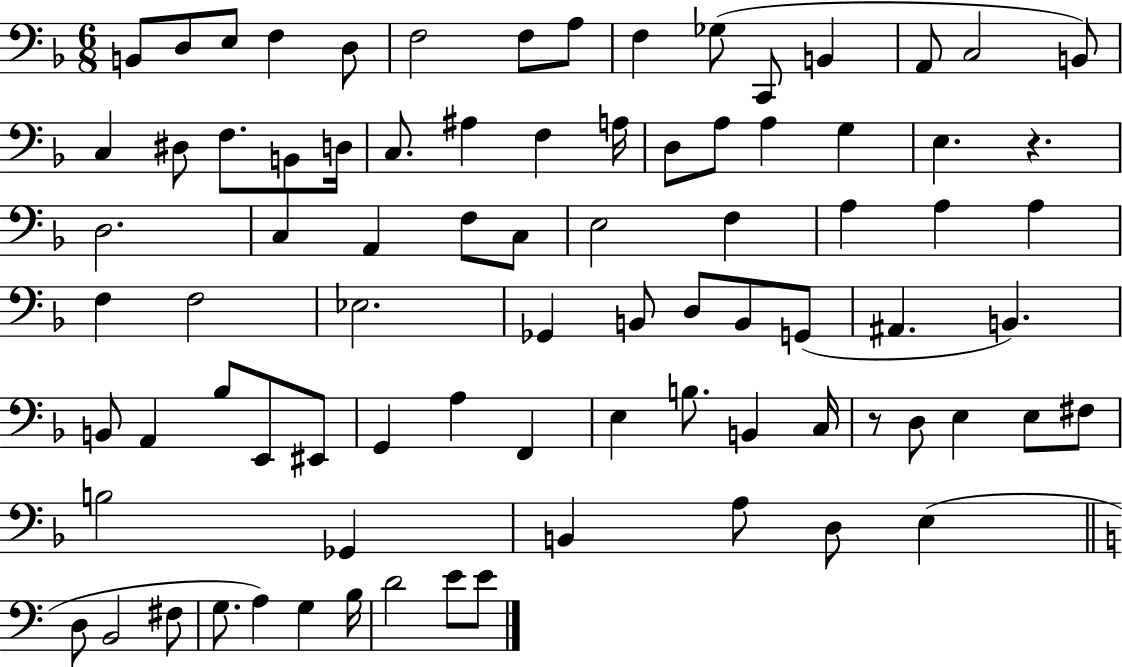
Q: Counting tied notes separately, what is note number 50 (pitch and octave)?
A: B2